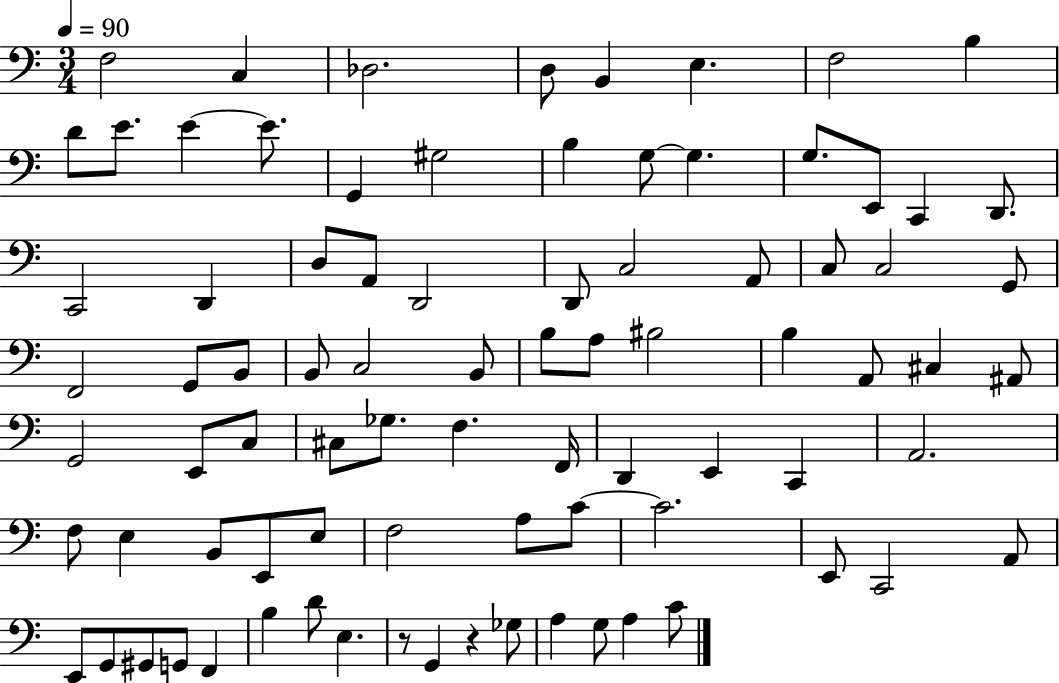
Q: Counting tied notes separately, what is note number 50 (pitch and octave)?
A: Gb3